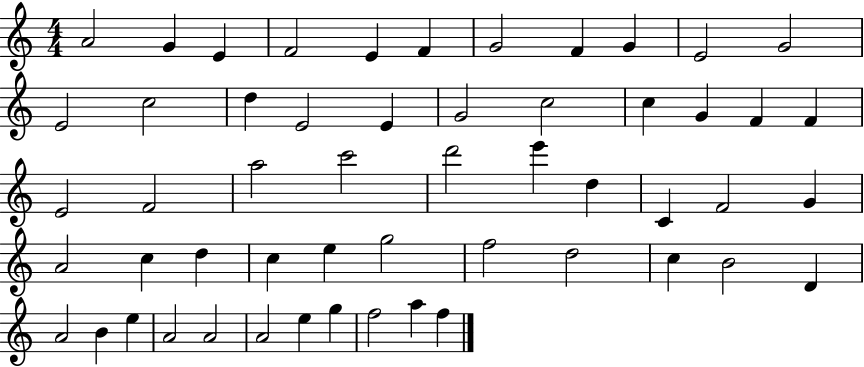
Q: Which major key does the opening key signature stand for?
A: C major